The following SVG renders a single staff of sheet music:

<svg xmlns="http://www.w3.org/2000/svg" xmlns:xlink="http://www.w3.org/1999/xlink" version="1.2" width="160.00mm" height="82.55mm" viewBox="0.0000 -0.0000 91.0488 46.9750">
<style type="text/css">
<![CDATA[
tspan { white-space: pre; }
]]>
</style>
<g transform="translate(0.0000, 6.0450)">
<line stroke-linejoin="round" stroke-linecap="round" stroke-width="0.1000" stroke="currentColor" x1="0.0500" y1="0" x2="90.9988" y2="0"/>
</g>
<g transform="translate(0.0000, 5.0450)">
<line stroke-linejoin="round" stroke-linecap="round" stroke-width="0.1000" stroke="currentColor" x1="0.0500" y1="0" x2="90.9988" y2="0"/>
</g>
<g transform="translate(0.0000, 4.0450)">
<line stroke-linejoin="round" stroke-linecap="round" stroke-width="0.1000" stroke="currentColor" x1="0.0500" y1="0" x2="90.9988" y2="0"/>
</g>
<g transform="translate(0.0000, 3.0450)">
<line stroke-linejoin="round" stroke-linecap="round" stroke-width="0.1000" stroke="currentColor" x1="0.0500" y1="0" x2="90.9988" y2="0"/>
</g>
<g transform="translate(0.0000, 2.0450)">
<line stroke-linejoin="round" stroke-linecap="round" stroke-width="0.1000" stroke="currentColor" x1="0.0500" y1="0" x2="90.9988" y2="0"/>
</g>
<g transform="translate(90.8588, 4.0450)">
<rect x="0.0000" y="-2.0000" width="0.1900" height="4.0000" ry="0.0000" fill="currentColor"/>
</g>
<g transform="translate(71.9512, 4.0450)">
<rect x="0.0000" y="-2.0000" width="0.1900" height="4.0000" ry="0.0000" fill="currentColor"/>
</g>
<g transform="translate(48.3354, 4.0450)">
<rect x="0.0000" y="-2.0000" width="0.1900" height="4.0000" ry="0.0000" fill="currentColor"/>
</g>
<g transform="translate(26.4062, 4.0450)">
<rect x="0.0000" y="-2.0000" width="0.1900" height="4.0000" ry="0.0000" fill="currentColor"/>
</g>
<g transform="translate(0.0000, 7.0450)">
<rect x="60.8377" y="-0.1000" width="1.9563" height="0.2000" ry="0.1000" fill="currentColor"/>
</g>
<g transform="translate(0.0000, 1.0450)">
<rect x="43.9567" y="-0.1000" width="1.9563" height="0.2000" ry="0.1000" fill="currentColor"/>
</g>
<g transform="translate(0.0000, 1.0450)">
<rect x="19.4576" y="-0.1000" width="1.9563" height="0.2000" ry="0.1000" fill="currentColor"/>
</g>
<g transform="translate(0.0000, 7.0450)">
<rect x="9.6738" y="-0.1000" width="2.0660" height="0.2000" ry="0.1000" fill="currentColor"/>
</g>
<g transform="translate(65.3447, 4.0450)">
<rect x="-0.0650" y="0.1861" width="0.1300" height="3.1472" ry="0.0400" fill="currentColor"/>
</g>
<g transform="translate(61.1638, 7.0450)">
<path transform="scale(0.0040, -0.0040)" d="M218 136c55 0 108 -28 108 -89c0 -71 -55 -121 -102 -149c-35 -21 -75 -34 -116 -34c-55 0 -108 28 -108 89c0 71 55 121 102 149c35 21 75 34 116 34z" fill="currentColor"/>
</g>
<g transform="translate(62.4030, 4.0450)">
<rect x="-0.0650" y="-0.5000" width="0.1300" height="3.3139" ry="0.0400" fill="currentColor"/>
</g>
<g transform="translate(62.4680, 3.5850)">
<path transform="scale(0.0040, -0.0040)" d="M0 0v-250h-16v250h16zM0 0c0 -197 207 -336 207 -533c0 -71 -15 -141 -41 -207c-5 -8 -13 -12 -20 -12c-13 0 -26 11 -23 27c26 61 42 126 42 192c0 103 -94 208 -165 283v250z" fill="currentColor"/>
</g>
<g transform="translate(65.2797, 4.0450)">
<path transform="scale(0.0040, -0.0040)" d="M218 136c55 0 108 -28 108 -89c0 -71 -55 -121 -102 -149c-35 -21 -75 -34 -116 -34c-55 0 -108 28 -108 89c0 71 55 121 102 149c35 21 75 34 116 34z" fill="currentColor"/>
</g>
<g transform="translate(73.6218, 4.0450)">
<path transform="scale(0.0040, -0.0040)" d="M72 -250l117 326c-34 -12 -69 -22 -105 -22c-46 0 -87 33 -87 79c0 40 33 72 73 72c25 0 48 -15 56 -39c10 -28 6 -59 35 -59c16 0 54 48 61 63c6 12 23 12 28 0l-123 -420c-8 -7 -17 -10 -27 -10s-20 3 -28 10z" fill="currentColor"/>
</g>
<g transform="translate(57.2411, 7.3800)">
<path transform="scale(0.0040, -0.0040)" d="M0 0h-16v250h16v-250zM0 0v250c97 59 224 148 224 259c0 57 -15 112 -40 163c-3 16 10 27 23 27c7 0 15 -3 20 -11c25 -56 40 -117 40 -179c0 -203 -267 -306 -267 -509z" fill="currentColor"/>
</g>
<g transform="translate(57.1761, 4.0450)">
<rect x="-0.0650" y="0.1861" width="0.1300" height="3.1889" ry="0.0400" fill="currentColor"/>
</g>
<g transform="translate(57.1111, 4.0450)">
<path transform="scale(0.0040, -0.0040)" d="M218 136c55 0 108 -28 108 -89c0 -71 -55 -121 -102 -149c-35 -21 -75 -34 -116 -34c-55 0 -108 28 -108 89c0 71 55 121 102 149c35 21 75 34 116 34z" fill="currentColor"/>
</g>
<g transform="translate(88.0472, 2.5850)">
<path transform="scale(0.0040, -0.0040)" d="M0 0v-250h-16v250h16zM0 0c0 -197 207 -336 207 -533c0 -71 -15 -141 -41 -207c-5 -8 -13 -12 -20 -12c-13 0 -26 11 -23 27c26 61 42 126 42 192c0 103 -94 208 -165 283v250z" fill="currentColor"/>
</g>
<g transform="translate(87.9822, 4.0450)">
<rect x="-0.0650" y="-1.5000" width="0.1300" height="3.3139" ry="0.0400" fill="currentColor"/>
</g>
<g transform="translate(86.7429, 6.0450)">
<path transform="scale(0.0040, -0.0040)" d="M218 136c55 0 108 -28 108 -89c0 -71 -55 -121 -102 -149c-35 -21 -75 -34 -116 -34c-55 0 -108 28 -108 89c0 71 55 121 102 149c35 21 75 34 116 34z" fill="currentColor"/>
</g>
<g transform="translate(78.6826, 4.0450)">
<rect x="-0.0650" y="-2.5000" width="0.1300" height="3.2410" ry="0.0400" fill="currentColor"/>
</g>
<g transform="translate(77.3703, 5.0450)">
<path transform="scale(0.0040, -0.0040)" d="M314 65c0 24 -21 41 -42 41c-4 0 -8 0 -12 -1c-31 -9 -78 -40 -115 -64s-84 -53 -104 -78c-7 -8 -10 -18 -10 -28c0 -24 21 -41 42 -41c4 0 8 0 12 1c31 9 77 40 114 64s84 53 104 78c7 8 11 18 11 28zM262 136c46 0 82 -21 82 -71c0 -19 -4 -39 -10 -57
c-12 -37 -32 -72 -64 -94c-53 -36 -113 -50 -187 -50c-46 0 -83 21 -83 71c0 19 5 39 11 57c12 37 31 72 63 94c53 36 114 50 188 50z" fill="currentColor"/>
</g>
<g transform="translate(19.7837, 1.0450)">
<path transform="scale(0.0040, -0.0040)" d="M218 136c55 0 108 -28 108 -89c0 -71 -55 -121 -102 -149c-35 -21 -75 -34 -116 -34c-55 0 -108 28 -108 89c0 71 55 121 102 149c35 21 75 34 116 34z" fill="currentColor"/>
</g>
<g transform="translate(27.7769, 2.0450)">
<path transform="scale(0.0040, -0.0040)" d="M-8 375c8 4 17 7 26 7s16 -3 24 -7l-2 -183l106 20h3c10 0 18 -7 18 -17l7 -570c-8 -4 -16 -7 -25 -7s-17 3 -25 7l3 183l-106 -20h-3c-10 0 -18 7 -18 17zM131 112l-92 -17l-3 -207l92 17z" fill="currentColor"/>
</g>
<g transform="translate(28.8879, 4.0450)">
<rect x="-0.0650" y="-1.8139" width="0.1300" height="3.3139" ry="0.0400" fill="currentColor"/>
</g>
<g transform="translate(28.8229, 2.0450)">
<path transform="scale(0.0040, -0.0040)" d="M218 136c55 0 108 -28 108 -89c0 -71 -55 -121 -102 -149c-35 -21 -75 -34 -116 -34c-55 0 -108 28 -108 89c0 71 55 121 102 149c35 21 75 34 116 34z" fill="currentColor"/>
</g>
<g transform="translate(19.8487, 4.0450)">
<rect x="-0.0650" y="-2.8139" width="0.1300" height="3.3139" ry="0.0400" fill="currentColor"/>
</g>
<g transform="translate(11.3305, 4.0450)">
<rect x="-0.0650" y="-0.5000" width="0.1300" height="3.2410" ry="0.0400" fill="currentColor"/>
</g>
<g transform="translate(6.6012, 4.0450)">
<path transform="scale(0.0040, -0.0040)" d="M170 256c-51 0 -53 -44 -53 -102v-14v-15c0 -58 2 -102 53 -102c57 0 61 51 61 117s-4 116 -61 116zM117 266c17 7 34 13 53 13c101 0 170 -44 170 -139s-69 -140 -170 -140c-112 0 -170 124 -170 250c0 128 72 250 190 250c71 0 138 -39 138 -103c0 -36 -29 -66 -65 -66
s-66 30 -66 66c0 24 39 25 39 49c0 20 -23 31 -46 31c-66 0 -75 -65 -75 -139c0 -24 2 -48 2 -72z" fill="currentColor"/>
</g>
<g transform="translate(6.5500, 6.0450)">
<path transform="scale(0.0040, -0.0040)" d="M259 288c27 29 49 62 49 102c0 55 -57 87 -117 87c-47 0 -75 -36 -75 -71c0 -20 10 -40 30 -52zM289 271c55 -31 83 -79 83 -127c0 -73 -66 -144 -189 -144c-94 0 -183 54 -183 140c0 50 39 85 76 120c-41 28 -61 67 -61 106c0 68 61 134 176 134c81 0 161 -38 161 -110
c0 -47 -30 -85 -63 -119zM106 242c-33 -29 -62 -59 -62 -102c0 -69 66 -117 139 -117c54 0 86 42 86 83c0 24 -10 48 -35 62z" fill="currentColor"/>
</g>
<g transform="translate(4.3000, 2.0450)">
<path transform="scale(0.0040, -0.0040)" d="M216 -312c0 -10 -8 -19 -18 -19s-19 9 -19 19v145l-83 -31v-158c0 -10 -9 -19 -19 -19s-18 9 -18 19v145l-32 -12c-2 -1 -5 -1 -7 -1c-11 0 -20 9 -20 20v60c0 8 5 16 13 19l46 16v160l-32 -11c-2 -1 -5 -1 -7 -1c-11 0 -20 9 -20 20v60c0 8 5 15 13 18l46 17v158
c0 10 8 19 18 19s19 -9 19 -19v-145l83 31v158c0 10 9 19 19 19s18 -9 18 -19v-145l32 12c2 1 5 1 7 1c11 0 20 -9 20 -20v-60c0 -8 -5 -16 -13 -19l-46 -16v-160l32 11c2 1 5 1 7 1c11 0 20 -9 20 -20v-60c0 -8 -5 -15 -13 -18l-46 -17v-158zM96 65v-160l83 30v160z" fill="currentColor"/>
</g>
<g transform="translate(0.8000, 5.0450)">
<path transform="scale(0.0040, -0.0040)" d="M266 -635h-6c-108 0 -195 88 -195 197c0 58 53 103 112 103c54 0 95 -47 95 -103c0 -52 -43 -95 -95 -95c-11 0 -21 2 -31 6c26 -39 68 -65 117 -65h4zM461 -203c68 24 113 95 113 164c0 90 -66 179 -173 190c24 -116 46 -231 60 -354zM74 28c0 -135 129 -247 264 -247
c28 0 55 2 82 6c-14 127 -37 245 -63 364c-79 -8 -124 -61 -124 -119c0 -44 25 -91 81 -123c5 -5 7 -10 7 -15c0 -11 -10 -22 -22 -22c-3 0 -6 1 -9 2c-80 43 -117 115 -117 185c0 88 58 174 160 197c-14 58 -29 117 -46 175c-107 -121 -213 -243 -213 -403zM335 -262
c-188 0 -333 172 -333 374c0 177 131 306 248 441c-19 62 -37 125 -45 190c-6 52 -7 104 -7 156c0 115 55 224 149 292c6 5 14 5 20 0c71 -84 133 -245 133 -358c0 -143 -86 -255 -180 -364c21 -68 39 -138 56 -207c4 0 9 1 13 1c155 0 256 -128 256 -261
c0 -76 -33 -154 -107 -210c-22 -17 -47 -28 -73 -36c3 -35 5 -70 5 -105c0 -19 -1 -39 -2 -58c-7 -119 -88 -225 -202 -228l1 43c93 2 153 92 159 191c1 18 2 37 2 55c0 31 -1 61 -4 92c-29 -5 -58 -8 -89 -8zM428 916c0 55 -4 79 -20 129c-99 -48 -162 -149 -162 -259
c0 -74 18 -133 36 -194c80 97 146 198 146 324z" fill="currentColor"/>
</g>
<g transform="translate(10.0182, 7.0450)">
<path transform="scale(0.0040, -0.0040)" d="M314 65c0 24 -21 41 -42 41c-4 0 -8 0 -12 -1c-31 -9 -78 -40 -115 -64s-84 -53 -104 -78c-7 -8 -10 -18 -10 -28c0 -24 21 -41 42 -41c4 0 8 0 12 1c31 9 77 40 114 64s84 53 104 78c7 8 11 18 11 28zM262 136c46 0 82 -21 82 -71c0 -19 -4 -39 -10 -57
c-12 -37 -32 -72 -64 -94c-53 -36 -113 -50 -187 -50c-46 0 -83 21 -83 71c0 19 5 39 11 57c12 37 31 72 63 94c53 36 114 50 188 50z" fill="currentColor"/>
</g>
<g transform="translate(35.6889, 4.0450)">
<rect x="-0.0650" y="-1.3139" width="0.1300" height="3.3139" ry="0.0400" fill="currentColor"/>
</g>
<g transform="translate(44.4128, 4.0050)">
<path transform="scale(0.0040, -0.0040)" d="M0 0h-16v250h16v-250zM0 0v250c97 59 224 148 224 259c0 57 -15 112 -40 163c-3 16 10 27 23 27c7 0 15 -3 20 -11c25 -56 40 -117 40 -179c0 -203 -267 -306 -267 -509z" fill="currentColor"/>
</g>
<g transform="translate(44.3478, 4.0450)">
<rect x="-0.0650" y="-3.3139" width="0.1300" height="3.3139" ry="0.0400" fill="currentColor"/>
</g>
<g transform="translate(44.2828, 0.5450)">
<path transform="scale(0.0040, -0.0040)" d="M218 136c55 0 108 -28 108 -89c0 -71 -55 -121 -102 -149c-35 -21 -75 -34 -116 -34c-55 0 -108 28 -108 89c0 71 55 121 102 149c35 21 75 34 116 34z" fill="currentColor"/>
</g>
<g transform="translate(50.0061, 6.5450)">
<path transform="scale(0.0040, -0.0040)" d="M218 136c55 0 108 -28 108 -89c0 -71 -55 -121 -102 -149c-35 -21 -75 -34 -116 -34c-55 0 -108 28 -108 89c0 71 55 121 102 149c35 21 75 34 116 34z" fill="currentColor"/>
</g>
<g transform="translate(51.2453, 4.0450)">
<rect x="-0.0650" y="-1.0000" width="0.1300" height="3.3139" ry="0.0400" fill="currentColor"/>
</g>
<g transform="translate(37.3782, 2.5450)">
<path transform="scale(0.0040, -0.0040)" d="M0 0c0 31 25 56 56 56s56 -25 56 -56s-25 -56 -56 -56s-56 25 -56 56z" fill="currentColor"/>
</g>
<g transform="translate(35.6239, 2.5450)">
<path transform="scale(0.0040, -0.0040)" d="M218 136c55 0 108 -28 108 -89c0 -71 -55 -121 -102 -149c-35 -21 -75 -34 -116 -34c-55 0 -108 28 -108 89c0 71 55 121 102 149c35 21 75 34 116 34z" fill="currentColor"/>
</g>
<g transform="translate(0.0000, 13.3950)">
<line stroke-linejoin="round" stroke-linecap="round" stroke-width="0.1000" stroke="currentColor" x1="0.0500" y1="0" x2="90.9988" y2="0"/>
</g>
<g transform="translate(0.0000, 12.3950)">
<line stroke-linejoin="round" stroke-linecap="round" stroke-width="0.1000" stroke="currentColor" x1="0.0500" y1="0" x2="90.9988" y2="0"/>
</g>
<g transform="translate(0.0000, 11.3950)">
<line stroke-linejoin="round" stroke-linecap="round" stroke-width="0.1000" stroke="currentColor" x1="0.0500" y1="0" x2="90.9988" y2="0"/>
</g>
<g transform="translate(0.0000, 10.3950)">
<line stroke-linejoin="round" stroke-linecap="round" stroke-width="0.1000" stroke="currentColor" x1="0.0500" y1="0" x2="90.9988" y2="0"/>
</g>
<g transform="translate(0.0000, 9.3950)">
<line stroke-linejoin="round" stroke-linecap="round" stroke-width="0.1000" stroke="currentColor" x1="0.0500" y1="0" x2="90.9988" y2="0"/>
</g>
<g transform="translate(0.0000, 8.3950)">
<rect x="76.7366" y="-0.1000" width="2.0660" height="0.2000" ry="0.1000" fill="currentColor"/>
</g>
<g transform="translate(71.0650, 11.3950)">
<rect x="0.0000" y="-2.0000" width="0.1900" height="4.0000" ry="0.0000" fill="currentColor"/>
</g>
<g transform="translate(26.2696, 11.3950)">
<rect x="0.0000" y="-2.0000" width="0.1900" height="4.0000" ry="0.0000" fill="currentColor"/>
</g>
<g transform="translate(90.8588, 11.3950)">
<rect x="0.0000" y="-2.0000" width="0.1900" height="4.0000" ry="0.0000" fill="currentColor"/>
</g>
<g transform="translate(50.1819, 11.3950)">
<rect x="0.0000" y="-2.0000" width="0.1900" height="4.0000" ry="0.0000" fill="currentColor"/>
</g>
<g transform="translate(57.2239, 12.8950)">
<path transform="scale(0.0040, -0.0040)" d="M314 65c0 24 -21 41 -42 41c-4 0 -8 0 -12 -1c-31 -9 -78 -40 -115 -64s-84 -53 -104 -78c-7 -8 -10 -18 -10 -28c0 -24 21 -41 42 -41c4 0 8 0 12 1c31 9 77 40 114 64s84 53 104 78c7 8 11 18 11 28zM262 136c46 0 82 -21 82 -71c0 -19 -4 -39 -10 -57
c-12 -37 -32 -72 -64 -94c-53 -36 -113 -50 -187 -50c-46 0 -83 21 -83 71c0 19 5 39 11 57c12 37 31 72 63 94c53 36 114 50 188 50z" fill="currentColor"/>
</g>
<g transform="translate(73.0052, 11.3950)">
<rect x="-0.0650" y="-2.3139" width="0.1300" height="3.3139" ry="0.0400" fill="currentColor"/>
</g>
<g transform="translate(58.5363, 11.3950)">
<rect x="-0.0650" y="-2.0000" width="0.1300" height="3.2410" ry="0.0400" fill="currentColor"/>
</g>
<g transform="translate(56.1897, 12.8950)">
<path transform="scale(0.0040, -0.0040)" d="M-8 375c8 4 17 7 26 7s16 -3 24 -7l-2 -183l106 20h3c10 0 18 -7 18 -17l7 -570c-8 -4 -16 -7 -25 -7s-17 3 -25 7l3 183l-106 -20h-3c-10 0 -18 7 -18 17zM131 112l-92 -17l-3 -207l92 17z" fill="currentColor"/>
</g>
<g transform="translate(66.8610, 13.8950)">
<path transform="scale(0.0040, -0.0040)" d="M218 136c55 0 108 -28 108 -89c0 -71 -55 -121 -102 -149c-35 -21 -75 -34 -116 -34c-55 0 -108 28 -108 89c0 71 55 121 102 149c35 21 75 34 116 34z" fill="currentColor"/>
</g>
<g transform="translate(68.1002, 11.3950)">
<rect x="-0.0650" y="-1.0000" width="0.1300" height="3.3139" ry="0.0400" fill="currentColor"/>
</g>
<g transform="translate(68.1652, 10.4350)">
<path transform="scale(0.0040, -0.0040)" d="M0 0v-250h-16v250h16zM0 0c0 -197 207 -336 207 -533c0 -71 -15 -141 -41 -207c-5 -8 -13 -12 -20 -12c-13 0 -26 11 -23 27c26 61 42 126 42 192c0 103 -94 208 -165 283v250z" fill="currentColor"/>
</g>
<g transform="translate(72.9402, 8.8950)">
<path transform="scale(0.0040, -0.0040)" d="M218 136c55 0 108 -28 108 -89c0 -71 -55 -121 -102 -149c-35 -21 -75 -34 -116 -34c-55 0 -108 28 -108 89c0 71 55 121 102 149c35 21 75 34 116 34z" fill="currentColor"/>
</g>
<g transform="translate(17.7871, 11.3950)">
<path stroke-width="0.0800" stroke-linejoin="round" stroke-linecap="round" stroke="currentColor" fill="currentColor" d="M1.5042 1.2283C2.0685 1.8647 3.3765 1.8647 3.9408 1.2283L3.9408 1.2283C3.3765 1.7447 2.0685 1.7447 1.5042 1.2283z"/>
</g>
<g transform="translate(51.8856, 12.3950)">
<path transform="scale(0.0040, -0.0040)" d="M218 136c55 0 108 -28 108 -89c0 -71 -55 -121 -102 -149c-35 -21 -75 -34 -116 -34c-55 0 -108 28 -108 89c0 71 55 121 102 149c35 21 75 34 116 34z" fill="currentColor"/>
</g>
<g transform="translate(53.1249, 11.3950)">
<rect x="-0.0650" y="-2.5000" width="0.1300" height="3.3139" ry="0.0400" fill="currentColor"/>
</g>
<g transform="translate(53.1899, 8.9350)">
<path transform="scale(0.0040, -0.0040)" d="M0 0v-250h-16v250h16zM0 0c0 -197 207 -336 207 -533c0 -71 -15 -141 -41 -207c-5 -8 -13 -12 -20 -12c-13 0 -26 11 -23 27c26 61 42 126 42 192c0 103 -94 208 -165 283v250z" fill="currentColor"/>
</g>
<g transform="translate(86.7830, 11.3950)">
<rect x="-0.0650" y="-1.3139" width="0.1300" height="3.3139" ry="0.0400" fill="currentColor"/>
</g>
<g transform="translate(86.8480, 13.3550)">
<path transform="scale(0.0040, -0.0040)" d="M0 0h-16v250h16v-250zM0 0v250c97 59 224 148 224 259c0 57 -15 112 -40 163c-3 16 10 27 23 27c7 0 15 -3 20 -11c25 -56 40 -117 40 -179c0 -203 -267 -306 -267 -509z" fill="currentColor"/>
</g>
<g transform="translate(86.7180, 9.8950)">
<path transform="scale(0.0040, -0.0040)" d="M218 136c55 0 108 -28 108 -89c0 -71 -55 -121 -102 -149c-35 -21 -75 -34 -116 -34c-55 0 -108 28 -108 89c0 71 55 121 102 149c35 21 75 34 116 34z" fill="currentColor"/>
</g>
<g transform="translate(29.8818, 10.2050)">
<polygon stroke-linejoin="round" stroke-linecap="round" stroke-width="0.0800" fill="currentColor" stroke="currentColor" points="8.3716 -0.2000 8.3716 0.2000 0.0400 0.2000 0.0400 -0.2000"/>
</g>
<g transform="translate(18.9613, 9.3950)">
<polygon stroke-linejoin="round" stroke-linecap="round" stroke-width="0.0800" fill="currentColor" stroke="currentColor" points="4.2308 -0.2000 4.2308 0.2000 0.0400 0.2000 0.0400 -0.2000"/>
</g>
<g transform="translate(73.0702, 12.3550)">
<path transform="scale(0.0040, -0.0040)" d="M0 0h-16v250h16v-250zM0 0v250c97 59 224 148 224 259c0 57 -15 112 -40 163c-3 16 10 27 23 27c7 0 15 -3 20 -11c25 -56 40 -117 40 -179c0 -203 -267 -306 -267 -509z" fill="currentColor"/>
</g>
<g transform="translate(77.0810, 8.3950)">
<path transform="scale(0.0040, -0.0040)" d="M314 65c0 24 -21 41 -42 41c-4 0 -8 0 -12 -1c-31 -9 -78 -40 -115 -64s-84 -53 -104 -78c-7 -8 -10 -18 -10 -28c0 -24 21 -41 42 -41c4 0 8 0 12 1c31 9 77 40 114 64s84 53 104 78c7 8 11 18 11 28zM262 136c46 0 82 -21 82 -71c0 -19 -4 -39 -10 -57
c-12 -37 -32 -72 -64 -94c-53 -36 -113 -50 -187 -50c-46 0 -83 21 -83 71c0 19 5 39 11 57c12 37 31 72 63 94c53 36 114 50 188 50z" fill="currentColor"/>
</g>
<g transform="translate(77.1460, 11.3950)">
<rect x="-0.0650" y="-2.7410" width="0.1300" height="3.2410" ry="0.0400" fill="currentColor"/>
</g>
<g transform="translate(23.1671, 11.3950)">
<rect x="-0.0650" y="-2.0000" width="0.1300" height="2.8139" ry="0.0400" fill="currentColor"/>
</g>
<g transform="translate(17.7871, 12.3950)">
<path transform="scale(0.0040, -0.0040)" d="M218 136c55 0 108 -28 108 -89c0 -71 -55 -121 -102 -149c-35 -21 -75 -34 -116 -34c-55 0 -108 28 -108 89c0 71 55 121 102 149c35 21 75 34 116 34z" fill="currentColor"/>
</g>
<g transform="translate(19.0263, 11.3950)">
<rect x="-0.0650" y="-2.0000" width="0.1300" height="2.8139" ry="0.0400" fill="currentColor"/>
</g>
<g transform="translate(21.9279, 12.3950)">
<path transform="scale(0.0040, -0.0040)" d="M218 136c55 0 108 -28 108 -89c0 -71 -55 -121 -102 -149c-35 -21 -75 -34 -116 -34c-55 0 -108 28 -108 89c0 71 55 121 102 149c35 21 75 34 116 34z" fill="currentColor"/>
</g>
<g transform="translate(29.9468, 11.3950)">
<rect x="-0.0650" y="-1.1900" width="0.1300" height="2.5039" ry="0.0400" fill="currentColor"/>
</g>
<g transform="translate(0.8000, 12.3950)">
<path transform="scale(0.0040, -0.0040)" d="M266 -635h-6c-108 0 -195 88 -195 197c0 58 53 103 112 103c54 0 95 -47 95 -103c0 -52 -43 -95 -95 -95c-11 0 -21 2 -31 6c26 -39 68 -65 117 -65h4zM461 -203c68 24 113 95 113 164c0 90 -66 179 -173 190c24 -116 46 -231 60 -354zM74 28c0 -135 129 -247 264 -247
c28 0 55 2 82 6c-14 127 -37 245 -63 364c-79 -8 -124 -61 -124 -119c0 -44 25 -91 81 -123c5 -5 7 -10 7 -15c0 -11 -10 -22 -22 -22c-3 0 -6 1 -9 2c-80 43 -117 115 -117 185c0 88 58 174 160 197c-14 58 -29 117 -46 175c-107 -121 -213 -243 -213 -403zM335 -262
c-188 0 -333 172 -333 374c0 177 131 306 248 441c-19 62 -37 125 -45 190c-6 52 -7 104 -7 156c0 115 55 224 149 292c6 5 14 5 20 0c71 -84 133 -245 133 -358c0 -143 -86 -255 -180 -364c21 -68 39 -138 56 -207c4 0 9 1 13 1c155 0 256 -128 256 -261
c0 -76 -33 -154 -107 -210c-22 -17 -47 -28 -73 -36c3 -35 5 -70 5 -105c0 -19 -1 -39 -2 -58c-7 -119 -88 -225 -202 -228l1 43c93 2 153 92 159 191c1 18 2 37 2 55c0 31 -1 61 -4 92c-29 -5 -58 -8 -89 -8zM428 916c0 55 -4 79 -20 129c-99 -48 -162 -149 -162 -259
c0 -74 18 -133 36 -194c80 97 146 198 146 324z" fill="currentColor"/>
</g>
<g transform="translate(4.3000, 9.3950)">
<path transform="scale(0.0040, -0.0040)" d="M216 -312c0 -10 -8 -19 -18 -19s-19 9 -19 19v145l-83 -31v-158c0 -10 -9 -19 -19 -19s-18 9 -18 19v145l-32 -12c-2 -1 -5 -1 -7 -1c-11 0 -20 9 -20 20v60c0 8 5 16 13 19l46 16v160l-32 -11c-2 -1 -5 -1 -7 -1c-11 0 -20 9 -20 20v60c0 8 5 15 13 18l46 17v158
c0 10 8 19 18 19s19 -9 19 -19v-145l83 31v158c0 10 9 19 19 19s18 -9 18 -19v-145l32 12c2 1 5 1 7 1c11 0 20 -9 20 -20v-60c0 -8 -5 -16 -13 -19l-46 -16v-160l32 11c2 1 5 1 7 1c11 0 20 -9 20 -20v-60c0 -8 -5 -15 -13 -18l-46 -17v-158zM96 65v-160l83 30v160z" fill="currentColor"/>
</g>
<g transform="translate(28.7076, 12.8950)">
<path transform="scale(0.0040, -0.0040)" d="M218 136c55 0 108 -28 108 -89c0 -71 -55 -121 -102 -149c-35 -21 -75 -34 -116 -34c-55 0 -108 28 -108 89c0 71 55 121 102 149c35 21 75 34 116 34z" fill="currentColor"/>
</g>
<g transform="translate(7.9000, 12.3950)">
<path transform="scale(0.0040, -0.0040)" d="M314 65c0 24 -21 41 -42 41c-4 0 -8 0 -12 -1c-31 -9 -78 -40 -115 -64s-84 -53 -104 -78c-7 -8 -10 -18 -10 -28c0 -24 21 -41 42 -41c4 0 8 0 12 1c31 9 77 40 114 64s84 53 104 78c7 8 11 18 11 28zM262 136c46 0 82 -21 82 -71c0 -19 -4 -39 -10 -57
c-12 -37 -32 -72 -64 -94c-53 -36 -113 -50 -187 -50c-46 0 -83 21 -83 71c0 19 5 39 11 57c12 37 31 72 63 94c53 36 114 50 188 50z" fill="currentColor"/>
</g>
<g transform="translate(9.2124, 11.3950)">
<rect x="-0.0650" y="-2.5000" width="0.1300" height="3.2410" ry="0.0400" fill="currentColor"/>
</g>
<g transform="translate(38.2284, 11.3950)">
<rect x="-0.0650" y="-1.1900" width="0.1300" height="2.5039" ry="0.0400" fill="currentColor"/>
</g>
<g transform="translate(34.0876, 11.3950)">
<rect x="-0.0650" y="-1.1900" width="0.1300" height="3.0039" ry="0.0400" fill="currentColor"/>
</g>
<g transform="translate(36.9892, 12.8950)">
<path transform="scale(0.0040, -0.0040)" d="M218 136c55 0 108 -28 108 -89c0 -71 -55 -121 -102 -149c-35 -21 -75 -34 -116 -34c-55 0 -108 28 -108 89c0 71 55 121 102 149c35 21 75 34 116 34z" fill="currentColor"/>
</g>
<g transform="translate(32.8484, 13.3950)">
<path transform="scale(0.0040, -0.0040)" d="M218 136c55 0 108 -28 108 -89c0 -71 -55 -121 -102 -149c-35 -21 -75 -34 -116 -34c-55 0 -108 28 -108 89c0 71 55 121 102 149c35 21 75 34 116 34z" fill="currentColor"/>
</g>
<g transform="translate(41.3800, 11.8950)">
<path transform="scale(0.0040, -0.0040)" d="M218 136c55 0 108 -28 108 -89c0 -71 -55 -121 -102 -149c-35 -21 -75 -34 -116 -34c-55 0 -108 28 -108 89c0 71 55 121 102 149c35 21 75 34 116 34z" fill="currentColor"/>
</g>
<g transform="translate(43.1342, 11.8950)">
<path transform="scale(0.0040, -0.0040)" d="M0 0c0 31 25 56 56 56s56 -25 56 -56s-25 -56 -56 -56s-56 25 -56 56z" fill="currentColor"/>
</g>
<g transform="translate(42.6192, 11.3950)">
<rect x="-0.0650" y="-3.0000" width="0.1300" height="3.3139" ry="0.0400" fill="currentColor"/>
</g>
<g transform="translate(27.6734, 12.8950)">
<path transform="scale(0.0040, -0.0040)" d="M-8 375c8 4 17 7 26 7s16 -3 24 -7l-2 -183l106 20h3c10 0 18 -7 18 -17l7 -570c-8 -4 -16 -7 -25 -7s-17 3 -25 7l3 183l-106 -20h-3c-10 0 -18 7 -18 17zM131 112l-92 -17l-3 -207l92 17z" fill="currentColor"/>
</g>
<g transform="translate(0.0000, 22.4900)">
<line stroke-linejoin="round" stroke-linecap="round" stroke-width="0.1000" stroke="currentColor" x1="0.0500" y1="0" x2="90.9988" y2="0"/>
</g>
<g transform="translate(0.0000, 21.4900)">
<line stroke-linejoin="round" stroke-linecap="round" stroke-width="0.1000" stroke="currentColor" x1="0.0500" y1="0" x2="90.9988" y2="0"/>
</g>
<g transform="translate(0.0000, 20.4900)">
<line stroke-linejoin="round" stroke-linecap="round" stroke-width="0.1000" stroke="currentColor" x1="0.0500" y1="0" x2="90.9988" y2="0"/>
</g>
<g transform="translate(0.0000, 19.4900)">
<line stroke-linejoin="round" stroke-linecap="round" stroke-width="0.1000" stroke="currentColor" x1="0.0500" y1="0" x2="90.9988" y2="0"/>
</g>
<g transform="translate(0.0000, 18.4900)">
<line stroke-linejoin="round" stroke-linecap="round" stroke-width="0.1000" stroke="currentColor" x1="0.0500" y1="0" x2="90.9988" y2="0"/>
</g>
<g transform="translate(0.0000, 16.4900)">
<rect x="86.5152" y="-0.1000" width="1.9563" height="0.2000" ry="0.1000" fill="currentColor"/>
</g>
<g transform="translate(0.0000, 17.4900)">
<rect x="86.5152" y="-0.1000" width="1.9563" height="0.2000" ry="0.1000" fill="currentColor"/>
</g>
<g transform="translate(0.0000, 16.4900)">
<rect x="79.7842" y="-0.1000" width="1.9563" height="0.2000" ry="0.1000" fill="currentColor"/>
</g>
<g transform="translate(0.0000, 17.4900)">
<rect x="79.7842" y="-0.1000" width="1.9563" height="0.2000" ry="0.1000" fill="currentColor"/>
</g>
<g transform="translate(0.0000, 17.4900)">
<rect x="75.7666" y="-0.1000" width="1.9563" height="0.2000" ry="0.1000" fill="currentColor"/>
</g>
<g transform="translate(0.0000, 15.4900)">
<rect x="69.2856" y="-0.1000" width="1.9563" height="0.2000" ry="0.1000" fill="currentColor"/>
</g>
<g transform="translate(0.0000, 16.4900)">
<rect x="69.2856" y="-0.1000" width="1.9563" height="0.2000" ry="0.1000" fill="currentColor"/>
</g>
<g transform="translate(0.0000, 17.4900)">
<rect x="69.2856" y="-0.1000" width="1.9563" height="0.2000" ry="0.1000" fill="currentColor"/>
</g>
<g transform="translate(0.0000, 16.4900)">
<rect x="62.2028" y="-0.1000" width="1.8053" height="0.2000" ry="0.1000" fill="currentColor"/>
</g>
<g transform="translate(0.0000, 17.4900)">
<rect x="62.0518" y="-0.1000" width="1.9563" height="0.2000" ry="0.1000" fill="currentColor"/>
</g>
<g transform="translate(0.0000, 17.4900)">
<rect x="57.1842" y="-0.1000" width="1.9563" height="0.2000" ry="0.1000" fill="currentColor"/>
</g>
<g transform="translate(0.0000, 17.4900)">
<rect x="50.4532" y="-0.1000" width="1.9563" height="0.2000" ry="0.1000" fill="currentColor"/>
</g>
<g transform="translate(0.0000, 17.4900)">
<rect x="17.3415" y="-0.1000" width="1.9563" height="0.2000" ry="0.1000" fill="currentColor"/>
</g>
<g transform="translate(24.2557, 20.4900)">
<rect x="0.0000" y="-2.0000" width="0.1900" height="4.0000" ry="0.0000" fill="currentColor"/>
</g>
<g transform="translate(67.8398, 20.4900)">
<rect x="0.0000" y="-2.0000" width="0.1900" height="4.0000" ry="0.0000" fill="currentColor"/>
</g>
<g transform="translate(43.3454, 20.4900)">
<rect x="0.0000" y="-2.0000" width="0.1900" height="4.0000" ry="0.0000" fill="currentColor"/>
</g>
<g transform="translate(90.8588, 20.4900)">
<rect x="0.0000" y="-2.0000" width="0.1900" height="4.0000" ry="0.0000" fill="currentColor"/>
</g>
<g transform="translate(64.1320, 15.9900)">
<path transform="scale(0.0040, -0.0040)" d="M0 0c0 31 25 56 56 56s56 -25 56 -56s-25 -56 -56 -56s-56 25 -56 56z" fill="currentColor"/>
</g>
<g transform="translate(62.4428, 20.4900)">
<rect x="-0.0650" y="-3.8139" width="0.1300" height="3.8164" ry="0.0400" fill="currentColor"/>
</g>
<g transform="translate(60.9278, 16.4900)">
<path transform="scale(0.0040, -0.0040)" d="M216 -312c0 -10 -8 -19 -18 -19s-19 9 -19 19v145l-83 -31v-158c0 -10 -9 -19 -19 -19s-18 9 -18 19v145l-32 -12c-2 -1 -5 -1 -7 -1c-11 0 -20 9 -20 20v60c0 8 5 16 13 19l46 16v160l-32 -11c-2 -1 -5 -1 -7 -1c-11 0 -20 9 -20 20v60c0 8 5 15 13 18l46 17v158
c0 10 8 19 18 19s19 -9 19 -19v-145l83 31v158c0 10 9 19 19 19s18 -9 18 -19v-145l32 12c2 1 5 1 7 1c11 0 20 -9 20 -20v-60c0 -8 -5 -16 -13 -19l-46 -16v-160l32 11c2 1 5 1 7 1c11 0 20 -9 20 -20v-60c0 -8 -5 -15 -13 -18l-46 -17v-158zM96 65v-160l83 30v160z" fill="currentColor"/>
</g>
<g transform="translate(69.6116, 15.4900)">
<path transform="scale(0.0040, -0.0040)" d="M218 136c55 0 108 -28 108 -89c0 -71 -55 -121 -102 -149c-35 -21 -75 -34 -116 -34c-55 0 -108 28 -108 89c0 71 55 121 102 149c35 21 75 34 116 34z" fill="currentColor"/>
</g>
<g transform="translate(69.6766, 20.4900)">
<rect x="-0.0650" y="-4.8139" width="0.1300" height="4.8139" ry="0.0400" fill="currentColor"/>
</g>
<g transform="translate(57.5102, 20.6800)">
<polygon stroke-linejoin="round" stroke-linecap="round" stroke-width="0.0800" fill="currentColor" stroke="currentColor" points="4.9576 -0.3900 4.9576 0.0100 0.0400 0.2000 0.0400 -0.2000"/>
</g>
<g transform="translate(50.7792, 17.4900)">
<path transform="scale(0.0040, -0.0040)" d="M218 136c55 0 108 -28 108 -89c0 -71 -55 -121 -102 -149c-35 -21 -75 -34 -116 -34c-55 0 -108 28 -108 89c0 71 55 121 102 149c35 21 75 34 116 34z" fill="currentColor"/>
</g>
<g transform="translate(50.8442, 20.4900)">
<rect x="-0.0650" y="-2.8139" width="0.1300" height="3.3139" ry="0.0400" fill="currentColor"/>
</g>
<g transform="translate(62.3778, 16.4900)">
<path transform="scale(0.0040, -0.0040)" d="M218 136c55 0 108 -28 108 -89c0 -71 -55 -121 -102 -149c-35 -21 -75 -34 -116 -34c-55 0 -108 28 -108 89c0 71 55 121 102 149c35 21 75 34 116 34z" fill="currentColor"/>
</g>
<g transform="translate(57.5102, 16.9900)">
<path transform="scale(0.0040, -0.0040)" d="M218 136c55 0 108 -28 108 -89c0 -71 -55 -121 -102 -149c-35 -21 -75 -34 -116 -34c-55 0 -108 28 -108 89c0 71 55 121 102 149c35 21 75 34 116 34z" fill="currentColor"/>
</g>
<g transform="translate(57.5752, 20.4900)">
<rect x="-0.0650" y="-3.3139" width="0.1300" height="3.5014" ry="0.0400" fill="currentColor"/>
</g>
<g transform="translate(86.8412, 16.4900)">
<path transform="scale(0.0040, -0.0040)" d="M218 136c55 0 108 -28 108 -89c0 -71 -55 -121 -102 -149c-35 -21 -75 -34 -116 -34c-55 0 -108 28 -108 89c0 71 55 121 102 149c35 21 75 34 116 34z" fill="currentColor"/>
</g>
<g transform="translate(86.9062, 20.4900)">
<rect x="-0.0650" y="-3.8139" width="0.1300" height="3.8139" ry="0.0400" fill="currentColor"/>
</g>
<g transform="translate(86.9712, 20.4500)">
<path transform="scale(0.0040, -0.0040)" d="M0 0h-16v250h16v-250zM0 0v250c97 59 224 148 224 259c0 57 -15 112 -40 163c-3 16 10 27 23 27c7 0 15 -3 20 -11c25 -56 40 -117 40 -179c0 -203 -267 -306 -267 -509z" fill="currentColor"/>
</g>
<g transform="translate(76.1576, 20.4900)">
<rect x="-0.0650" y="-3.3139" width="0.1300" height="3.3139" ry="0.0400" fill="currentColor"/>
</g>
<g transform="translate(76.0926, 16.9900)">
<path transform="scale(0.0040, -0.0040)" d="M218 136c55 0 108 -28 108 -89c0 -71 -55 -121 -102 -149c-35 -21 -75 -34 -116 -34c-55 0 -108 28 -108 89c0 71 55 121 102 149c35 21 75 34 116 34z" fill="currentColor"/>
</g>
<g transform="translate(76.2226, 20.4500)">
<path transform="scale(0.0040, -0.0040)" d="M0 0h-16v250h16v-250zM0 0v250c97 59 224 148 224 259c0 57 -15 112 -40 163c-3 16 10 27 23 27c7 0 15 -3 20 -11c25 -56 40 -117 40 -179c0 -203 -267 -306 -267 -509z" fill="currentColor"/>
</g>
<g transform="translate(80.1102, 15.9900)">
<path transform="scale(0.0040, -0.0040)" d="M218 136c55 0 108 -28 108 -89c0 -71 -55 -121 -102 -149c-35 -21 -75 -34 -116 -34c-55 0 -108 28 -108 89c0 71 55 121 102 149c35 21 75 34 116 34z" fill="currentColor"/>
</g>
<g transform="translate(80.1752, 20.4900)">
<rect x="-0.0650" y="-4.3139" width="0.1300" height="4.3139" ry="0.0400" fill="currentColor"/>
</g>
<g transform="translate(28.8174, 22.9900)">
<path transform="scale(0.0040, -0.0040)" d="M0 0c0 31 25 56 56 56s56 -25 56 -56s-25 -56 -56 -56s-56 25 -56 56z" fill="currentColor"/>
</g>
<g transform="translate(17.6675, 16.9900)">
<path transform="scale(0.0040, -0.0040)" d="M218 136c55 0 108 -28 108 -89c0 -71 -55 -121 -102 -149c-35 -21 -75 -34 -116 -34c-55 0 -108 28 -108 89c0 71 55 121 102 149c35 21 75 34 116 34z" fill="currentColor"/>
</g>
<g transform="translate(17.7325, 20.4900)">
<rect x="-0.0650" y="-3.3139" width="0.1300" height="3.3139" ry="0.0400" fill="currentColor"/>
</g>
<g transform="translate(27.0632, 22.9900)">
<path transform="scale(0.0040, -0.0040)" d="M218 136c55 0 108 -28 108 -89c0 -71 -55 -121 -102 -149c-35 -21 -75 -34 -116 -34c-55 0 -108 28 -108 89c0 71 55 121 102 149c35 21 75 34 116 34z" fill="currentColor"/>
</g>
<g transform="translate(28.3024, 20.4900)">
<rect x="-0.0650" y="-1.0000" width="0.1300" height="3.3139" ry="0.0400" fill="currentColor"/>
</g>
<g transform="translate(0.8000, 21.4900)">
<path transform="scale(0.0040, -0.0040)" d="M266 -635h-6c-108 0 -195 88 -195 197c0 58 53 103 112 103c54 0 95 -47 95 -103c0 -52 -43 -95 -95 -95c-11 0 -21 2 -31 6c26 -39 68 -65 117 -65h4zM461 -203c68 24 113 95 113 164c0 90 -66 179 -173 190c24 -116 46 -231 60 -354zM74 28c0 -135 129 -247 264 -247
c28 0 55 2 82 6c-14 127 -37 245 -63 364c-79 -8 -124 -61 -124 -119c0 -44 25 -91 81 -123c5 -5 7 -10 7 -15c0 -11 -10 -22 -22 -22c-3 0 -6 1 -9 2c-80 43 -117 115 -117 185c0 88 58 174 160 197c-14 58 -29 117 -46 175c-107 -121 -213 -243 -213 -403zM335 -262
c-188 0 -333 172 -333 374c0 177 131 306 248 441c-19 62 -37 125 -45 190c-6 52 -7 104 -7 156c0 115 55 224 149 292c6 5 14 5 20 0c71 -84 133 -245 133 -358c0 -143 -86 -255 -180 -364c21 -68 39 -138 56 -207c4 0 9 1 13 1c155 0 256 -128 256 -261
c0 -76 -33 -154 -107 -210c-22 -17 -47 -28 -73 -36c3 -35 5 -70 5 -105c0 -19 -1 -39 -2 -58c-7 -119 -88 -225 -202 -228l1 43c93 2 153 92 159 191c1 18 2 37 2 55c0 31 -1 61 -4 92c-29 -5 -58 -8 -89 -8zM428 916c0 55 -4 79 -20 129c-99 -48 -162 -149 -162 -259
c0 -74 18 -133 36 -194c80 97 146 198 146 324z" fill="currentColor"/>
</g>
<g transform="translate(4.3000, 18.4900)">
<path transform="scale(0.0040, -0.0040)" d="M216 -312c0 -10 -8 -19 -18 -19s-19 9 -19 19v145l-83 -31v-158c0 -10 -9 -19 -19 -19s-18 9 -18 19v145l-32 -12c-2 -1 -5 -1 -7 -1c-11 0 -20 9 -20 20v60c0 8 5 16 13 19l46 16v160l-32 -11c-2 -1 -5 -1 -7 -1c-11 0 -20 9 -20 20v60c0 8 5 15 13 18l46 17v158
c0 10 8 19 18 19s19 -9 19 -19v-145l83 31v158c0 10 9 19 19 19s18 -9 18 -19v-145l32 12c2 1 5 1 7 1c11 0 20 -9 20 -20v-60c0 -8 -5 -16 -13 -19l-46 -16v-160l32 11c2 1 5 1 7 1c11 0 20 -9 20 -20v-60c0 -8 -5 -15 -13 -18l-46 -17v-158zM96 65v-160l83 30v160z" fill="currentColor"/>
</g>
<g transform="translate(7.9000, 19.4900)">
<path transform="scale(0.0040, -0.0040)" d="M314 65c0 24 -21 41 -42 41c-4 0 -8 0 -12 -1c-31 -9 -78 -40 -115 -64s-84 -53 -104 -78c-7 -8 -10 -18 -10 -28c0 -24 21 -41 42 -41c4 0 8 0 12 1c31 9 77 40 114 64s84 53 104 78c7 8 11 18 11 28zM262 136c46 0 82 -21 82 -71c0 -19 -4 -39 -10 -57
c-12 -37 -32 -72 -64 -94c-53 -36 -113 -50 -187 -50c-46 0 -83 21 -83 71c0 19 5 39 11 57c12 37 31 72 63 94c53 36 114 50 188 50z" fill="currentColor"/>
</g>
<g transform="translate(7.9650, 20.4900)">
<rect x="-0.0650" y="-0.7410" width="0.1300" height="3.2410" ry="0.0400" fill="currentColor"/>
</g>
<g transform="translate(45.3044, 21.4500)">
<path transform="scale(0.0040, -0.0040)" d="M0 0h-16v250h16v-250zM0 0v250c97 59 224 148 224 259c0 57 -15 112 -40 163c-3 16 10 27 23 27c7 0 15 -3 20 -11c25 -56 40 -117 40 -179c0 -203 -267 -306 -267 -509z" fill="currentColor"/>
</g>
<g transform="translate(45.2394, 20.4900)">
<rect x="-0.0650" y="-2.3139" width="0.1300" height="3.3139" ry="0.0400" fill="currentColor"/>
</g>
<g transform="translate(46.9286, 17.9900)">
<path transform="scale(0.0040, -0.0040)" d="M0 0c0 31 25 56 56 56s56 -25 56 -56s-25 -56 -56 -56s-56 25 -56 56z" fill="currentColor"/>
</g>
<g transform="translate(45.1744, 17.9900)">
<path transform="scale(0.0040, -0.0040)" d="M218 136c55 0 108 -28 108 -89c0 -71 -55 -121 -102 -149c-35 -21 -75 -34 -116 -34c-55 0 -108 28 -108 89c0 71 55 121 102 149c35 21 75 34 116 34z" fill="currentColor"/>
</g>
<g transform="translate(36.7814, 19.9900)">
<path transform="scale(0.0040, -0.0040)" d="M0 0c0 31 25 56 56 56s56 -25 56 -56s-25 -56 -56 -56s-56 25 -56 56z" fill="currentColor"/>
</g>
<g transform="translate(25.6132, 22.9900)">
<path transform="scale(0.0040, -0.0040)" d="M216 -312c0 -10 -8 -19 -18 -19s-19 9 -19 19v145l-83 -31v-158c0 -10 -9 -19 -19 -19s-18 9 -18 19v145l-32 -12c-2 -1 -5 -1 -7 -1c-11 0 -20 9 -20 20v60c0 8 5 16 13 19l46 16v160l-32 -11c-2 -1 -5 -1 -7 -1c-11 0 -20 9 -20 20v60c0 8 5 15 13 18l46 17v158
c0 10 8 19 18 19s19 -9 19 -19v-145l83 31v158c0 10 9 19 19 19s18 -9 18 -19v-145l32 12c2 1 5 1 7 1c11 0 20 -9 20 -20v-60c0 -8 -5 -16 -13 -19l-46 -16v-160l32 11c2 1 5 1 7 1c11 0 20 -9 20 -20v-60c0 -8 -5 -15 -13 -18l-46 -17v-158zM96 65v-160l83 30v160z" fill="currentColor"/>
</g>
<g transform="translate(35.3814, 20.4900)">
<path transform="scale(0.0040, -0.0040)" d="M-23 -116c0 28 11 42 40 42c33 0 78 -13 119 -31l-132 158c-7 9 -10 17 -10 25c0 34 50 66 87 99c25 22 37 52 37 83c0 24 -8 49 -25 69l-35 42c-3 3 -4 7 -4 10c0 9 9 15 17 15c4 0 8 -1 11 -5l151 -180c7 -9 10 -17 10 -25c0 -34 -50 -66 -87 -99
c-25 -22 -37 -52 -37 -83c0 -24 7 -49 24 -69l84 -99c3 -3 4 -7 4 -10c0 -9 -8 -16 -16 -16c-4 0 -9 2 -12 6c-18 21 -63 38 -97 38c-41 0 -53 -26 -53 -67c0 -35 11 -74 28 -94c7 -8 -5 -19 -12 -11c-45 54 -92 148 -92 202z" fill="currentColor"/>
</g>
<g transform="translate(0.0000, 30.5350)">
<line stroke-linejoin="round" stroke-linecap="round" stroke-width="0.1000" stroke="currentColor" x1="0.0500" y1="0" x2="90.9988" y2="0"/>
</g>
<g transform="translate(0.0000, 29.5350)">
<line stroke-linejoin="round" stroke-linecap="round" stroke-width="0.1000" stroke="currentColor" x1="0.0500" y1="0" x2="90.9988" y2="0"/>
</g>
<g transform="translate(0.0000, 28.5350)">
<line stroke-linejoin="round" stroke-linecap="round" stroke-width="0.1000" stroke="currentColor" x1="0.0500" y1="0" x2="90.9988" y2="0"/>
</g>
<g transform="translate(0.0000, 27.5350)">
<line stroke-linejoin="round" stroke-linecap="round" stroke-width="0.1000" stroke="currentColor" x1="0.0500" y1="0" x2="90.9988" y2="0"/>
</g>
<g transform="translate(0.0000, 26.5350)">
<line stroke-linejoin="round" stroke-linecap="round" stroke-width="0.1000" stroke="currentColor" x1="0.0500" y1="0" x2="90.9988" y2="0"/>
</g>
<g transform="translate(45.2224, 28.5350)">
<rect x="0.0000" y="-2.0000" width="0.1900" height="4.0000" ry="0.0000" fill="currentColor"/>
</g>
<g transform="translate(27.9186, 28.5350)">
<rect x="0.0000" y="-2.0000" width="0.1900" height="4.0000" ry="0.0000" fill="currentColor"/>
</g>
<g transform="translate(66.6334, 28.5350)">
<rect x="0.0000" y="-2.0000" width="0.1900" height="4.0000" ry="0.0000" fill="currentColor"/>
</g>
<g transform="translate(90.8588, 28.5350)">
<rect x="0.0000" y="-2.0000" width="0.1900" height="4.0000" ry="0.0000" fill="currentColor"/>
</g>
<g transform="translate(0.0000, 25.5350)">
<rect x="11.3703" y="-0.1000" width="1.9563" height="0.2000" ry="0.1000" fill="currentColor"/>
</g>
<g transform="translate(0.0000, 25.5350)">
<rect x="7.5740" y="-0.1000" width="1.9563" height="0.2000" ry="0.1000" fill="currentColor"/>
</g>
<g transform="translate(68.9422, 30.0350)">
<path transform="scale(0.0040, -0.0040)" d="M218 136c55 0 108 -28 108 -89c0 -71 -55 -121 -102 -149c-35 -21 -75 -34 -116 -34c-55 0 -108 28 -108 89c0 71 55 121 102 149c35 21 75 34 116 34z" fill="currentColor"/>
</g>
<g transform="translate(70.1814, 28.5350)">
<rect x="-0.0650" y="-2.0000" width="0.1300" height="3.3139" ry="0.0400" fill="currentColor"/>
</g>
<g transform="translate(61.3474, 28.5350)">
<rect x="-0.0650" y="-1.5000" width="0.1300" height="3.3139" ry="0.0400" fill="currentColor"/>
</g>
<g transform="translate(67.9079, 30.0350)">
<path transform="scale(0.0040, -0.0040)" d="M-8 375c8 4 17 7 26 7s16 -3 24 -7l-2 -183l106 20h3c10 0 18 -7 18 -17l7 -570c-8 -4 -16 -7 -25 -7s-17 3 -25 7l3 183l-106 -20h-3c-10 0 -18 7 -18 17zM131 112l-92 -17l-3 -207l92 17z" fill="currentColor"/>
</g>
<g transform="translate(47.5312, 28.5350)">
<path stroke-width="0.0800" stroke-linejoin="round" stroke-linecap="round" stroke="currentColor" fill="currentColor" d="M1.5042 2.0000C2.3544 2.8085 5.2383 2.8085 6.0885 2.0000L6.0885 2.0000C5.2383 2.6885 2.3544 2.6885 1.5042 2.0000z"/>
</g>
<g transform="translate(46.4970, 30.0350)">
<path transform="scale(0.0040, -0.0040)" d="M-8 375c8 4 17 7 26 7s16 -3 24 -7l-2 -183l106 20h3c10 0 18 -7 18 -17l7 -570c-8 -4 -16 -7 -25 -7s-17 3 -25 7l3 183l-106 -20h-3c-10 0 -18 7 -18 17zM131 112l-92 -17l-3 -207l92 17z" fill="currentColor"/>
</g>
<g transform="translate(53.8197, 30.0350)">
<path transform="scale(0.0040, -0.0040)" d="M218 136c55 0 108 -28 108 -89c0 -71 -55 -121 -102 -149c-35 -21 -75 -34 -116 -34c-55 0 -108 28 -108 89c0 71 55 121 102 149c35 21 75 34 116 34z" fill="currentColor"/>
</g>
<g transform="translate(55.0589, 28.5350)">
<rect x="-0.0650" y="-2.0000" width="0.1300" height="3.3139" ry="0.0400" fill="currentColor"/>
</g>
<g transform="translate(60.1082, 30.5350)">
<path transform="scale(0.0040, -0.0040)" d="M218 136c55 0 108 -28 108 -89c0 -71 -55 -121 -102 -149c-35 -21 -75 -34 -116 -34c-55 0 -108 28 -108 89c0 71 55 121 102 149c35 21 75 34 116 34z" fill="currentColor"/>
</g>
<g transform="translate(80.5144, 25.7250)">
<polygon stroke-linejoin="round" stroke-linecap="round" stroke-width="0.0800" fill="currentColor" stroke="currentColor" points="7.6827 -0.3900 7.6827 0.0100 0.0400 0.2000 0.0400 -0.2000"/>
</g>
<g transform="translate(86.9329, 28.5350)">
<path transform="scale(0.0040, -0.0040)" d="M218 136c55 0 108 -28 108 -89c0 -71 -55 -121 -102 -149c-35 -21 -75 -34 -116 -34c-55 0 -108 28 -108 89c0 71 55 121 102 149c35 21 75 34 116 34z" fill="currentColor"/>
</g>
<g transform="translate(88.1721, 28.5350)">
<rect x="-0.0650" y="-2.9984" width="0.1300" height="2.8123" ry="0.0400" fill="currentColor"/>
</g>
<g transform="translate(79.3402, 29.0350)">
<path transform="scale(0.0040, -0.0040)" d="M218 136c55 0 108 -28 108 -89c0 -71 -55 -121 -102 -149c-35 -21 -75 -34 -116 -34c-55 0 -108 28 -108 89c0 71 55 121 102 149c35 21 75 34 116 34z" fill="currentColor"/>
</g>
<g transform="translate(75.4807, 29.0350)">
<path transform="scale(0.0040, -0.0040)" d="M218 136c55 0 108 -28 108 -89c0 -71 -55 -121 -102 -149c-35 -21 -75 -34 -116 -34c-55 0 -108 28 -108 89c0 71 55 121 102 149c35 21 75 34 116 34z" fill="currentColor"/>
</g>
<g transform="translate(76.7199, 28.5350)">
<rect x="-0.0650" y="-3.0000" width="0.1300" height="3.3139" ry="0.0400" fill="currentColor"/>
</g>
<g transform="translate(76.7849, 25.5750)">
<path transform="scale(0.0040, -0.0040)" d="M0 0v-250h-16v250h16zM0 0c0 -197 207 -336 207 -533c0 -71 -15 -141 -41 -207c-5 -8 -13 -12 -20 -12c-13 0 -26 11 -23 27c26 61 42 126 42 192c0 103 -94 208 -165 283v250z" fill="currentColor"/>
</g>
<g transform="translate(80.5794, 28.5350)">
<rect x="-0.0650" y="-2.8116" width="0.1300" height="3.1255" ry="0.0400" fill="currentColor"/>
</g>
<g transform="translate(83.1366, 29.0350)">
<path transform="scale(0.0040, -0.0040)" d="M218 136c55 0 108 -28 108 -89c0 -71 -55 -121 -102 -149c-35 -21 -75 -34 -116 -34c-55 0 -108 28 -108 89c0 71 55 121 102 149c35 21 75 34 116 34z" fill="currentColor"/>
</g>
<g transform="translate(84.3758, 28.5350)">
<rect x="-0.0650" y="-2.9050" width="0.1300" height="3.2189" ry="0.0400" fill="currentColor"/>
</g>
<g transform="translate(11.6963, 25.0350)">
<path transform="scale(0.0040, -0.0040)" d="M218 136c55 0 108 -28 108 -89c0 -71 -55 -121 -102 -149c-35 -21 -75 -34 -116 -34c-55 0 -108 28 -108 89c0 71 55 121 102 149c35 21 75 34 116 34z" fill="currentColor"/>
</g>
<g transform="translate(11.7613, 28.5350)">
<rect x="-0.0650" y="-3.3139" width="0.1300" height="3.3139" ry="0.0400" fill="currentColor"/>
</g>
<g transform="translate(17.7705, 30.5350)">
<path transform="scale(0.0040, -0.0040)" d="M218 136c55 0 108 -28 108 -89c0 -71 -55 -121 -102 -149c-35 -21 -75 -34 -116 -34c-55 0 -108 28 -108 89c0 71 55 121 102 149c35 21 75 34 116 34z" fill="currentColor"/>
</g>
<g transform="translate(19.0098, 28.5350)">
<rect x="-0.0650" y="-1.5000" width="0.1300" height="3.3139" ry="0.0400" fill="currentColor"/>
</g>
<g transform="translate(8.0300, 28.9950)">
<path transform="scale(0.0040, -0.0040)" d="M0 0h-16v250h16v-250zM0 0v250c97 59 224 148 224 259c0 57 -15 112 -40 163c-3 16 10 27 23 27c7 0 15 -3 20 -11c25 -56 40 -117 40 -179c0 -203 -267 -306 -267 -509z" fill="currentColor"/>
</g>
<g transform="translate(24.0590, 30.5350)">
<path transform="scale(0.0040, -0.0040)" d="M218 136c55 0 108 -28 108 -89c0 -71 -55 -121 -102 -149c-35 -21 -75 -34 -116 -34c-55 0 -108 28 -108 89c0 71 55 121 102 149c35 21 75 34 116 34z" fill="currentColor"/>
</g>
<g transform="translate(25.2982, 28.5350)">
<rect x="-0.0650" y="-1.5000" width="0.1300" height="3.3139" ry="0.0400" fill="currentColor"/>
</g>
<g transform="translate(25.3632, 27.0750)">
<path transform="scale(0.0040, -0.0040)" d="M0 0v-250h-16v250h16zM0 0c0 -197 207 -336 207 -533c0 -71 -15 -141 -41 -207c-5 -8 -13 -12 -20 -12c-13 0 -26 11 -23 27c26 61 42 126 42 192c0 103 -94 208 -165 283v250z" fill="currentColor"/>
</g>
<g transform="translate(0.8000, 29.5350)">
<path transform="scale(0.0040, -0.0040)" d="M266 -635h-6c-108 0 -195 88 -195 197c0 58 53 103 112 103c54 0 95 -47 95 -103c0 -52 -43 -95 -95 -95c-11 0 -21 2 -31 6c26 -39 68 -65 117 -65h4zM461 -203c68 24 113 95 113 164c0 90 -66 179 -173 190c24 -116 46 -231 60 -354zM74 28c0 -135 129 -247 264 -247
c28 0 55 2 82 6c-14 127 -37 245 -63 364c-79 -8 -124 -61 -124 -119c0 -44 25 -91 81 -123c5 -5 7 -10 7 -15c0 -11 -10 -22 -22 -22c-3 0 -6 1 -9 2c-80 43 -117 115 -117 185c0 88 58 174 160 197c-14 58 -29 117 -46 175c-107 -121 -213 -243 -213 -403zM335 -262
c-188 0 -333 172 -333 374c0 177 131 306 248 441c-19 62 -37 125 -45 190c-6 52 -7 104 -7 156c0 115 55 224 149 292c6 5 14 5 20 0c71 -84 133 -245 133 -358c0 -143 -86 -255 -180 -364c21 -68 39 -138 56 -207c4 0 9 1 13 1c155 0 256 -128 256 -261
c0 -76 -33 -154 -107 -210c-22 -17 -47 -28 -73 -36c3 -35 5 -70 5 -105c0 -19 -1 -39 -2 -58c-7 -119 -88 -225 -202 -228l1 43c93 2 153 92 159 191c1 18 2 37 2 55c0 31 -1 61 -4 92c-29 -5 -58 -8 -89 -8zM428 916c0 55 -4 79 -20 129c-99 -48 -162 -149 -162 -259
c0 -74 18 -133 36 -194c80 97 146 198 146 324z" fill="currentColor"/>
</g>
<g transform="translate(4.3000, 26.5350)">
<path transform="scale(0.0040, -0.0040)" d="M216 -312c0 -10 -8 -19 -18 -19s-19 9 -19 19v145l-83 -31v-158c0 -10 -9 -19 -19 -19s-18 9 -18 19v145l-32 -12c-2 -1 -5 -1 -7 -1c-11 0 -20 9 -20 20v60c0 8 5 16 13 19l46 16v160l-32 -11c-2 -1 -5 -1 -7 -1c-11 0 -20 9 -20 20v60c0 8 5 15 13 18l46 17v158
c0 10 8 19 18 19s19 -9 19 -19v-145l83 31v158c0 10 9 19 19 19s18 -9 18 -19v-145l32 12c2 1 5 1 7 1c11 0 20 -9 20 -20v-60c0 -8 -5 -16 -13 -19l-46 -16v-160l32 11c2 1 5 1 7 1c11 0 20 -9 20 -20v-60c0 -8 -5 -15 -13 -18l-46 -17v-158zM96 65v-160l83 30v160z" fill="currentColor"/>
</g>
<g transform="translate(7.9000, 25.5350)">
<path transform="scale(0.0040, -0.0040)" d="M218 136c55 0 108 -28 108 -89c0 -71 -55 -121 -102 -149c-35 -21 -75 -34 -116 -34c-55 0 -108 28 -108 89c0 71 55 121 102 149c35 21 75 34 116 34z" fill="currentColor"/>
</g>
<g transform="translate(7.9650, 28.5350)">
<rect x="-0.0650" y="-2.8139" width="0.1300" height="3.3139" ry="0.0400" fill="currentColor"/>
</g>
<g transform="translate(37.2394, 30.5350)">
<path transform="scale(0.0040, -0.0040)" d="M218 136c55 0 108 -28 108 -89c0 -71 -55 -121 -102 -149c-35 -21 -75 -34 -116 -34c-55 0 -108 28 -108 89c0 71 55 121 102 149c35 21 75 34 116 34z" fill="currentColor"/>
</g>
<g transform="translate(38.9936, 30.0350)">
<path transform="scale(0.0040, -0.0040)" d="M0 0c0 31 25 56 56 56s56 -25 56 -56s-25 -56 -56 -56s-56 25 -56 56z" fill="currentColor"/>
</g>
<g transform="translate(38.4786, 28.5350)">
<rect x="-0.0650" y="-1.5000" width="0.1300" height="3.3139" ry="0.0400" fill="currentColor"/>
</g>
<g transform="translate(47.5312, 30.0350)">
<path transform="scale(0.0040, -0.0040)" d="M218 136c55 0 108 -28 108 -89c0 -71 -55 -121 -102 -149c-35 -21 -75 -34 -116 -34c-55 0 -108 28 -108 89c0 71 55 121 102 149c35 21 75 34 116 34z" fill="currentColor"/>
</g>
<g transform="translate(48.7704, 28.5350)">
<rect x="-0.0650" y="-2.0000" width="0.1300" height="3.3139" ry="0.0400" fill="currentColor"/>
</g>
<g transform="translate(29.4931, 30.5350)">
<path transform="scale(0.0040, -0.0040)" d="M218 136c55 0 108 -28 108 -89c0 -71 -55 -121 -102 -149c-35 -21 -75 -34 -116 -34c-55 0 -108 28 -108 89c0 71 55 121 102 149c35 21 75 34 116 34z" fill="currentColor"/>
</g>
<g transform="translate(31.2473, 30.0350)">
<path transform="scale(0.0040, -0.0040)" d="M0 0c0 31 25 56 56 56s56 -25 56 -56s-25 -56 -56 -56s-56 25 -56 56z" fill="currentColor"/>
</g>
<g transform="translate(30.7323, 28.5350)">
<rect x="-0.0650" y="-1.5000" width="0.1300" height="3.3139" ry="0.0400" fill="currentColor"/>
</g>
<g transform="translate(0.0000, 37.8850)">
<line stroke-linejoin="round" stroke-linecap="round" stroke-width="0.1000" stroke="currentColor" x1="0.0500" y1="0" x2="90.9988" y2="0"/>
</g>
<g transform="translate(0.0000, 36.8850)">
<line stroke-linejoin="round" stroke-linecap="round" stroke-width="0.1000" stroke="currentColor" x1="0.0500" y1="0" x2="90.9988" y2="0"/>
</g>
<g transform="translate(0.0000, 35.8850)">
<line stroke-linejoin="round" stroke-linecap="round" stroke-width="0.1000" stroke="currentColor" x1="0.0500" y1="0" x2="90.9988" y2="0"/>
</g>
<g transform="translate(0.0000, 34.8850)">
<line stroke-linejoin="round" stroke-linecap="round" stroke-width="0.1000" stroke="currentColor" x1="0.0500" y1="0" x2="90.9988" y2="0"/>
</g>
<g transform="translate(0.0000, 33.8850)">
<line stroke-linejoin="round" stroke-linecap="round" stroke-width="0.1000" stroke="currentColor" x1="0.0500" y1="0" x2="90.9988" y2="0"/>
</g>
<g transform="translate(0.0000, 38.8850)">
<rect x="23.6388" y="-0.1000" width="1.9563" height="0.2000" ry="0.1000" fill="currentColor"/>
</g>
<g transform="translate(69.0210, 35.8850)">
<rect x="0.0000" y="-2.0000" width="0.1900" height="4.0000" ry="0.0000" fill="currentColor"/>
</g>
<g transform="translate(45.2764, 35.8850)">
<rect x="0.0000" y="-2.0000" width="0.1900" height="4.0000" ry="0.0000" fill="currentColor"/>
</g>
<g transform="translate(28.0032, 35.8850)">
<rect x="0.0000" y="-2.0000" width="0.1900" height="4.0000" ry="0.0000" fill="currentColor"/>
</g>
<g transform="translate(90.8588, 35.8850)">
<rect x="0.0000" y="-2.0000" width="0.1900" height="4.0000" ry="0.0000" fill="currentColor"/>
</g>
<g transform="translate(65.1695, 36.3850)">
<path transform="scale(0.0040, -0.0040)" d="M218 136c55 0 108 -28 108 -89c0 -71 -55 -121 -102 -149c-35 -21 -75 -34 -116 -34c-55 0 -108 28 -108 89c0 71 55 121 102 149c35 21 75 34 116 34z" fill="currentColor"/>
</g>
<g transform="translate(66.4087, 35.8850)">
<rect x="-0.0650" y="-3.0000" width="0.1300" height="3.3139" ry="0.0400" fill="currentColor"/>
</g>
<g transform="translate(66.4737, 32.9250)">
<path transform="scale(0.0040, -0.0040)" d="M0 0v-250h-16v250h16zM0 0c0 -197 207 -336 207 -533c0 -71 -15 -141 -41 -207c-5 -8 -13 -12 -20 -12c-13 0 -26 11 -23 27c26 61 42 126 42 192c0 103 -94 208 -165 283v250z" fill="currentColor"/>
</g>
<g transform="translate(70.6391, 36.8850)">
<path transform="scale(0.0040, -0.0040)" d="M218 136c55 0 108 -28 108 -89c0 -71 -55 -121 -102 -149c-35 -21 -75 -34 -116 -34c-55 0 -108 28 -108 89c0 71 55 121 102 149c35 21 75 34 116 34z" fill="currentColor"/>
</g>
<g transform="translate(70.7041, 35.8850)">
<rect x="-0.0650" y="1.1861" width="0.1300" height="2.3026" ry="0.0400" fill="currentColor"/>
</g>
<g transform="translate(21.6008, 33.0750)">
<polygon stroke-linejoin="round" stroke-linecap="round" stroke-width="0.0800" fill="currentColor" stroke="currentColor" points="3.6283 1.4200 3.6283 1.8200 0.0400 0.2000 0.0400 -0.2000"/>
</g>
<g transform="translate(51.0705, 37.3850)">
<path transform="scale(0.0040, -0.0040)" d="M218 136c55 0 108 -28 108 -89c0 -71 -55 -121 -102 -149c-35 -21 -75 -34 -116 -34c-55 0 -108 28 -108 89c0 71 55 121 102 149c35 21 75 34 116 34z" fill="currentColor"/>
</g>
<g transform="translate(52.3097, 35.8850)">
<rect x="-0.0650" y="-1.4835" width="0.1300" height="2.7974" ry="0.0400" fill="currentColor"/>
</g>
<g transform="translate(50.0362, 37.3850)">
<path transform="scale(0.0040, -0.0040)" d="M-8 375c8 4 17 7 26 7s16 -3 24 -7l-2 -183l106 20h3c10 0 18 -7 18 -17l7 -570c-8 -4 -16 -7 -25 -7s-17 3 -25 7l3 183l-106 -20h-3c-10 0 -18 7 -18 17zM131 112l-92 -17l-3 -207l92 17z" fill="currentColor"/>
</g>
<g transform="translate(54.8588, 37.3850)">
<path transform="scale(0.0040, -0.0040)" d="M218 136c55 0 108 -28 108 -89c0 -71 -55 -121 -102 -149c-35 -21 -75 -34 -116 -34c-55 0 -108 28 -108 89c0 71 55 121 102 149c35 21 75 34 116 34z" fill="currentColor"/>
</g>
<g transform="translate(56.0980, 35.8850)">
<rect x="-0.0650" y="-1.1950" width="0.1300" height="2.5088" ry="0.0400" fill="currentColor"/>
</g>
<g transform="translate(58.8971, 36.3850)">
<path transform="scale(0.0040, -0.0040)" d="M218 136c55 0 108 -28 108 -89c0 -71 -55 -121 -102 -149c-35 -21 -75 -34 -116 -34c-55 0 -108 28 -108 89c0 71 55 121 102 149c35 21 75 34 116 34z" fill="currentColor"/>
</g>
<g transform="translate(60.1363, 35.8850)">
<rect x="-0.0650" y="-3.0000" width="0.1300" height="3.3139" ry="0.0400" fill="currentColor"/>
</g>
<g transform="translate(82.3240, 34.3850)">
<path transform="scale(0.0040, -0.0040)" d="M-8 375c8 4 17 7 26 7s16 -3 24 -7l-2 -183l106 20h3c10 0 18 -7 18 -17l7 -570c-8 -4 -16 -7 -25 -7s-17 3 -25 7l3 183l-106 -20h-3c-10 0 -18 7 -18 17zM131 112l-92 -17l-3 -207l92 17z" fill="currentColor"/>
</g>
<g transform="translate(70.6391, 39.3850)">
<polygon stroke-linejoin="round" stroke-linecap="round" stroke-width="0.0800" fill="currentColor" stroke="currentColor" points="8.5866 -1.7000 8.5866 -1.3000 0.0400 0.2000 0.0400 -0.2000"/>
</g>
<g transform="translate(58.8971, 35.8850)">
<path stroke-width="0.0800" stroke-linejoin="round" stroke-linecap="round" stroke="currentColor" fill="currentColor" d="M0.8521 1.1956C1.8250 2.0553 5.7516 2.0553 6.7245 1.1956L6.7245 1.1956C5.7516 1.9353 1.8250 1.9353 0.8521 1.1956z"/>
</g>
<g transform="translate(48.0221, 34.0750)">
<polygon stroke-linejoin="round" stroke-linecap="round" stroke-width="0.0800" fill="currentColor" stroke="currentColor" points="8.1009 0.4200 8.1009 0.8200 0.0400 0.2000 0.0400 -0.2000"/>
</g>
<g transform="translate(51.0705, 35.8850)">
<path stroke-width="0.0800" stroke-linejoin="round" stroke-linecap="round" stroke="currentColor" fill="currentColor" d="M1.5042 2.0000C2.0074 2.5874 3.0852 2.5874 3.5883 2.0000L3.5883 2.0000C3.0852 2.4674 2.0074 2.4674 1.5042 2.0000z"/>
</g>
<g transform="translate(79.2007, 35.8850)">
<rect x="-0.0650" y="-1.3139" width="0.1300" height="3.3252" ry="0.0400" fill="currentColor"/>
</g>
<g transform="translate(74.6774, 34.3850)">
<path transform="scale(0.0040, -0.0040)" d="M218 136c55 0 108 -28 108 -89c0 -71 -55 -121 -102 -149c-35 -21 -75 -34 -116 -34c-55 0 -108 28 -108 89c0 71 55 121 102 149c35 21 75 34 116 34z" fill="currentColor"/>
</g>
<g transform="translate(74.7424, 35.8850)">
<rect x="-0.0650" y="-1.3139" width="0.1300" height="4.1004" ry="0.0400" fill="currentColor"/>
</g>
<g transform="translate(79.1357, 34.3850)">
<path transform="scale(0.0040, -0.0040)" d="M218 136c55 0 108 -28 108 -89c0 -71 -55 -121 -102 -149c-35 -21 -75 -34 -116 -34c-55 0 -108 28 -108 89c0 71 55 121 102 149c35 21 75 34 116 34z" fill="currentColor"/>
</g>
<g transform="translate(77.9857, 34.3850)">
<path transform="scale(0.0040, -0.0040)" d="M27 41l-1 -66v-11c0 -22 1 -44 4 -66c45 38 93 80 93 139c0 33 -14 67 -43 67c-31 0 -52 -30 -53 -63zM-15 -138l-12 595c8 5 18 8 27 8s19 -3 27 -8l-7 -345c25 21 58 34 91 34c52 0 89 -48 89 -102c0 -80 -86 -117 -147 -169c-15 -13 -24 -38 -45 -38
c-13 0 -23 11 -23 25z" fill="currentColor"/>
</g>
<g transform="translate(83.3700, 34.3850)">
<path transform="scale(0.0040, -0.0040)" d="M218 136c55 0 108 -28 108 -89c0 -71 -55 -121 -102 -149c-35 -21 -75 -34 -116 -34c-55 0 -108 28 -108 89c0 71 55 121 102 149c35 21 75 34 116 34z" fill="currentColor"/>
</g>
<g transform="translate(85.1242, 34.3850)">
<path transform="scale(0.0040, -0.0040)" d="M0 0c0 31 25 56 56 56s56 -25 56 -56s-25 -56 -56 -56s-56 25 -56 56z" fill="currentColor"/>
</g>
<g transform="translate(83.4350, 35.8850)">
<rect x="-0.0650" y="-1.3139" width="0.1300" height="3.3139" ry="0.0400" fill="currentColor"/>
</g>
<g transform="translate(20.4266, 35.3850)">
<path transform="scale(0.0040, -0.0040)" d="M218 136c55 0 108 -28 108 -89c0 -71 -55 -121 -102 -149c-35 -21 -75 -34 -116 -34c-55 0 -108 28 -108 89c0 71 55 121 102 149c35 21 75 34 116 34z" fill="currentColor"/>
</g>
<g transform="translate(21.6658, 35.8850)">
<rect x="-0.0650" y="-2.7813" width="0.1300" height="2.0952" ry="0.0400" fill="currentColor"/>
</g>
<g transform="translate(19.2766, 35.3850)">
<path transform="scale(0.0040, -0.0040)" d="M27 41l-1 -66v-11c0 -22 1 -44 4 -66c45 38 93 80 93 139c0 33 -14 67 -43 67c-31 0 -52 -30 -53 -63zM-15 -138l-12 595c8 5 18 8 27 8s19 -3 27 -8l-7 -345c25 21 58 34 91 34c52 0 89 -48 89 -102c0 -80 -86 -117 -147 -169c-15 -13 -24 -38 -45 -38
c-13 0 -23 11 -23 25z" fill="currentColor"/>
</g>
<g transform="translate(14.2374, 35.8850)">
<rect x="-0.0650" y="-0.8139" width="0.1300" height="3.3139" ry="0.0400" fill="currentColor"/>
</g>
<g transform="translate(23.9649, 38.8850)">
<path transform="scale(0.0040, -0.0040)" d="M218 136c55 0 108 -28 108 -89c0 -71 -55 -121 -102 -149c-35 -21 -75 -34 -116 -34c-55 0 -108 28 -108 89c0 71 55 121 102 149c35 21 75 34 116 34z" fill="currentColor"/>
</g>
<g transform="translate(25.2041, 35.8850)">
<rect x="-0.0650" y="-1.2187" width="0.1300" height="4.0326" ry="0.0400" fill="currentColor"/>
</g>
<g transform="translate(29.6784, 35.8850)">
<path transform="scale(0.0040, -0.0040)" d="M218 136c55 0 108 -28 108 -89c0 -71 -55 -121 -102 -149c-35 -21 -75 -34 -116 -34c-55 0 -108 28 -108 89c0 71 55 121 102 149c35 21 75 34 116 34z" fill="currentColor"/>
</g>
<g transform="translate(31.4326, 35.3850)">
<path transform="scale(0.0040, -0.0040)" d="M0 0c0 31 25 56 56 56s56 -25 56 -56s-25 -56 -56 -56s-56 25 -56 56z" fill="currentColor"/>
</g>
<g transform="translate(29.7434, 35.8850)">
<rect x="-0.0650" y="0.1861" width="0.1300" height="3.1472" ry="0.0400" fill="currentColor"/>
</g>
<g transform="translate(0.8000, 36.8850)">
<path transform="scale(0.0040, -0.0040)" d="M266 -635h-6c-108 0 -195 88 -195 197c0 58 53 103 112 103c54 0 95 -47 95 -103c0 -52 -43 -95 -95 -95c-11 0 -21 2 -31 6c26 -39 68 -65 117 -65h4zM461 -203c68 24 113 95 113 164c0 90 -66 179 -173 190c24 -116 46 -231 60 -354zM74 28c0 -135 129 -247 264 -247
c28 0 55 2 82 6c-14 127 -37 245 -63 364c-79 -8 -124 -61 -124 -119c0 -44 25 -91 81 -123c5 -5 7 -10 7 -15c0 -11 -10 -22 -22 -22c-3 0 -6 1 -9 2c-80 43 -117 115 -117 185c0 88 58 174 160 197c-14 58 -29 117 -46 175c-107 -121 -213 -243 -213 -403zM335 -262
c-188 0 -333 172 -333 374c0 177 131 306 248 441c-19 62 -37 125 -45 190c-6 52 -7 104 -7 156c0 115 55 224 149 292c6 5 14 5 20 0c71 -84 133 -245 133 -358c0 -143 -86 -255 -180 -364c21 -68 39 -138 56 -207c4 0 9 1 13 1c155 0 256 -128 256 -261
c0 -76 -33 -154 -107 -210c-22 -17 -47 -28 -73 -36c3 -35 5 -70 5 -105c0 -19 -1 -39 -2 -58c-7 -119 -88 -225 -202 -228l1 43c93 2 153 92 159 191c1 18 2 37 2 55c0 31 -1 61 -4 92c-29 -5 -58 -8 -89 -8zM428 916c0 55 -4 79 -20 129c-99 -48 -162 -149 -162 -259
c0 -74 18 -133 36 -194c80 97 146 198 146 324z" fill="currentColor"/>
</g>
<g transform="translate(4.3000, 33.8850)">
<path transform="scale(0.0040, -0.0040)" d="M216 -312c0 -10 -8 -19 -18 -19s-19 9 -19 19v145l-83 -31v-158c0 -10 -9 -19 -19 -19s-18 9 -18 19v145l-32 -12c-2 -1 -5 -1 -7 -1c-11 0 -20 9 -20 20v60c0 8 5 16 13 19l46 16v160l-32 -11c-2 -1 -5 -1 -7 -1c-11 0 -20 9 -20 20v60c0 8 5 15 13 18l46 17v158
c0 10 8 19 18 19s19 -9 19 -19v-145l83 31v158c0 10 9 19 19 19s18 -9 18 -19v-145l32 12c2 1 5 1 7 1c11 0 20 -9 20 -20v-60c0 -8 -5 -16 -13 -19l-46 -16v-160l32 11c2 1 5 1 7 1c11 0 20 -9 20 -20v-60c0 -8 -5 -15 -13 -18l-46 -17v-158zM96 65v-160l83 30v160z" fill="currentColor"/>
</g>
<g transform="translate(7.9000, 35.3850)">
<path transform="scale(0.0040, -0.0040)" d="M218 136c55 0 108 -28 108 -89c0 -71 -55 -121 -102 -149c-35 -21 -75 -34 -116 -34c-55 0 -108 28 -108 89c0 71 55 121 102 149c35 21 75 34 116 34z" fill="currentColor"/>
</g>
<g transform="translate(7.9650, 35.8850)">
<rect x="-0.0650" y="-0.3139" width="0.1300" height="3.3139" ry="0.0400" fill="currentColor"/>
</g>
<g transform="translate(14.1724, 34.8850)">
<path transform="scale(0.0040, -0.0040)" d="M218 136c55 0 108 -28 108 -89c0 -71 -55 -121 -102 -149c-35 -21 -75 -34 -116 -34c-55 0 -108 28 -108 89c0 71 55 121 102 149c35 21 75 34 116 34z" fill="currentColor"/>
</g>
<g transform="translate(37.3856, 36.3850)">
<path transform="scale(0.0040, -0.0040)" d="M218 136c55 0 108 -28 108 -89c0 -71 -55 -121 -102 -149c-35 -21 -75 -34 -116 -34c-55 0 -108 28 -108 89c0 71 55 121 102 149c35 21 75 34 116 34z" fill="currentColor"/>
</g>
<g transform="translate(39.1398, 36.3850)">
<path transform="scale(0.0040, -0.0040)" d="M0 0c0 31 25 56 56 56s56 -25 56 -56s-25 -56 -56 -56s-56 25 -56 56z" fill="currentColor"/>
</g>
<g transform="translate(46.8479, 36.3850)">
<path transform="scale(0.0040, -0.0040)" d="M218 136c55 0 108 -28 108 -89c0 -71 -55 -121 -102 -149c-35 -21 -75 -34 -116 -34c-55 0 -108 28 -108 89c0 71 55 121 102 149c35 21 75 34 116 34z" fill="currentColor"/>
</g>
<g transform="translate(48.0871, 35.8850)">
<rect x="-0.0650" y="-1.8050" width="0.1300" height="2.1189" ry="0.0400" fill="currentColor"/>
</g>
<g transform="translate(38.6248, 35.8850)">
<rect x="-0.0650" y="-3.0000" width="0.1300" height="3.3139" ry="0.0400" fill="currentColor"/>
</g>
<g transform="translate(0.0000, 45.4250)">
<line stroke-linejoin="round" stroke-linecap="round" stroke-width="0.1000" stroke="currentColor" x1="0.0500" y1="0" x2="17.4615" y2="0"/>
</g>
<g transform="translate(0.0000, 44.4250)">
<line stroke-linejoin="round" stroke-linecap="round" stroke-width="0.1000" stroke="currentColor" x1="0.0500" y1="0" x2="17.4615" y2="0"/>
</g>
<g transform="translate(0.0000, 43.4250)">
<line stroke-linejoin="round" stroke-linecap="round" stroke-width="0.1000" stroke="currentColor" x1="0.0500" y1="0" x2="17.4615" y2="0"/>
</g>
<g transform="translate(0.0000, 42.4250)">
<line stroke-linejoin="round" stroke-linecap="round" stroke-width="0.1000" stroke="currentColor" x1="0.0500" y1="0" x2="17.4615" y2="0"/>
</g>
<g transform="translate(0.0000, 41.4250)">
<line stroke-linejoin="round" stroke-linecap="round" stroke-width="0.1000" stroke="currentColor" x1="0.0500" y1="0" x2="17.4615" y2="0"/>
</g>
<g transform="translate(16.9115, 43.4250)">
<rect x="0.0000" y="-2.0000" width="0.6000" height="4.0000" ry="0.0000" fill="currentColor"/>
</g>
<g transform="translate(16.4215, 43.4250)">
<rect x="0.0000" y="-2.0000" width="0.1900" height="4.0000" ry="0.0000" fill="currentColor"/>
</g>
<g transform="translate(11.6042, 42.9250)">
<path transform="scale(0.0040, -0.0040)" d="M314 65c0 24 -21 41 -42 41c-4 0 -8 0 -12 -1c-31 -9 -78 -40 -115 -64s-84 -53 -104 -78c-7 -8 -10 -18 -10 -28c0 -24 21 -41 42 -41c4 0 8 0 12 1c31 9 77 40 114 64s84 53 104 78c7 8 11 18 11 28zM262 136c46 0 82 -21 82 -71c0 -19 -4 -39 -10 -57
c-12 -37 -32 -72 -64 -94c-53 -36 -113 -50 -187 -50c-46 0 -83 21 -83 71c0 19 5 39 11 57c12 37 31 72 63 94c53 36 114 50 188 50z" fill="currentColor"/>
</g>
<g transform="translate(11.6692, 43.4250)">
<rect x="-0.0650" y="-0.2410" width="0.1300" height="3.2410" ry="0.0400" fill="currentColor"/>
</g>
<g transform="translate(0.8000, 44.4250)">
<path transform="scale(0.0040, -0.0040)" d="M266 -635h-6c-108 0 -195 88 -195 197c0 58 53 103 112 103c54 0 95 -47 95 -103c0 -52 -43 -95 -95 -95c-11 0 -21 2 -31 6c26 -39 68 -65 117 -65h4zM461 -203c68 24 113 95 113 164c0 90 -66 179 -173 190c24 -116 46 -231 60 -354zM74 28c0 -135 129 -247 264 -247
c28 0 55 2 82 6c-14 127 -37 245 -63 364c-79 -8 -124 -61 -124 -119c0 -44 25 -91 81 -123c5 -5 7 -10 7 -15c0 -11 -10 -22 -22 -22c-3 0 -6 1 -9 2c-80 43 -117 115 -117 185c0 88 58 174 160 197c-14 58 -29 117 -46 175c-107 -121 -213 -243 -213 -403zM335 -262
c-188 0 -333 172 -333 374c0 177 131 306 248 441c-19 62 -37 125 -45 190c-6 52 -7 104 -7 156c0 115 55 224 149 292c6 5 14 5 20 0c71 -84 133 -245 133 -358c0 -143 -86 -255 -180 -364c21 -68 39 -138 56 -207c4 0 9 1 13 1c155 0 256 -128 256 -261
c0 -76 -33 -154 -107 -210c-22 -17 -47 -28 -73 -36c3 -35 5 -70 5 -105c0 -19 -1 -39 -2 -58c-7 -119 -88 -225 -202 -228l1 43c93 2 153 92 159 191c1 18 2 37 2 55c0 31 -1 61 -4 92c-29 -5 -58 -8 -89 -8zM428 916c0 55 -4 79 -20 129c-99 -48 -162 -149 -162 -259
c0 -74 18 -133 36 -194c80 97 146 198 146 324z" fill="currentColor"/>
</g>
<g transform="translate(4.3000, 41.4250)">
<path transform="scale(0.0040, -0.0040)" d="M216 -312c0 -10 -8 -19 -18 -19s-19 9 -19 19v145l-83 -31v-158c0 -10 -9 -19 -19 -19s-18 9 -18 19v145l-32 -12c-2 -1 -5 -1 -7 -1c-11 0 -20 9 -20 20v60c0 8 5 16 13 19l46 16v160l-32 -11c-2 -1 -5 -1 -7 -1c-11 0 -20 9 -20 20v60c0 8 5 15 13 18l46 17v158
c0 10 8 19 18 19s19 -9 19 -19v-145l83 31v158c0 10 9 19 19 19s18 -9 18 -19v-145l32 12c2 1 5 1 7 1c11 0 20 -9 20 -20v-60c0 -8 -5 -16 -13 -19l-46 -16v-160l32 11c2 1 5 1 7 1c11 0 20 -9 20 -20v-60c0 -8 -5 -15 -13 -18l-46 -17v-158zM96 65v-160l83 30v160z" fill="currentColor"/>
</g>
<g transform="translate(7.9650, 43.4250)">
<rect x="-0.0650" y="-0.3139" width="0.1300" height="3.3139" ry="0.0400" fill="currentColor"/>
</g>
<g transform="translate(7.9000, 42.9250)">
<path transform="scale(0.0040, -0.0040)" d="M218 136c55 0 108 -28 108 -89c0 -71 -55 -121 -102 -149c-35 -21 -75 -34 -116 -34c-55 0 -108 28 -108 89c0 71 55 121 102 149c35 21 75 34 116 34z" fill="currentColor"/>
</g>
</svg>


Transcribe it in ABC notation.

X:1
T:
M:6/8
L:1/8
K:G
C4 a2 | =f2 e3 b | D2 B C B2 | z G4 E |
G4 G- G | =F E =F A3 | G =F4 D | g a4 e |
d4 b2 | ^D3 z3 | g3/2 a2 b ^c'3/2 | e'2 b d'2 c' |
a b2 E2 E | E3 E3 | =F2- =F2 E2 | =F2 A A A B |
c2 d2 _c =C | B3 A3 | A =F- =F A2- A | G e _e =e3 |
c2 c4 |]